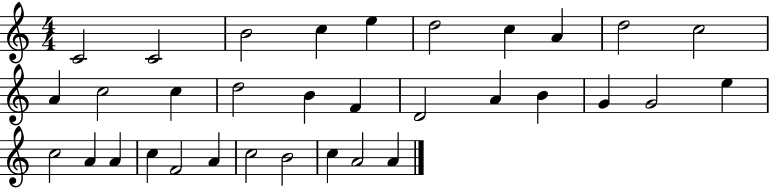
{
  \clef treble
  \numericTimeSignature
  \time 4/4
  \key c \major
  c'2 c'2 | b'2 c''4 e''4 | d''2 c''4 a'4 | d''2 c''2 | \break a'4 c''2 c''4 | d''2 b'4 f'4 | d'2 a'4 b'4 | g'4 g'2 e''4 | \break c''2 a'4 a'4 | c''4 f'2 a'4 | c''2 b'2 | c''4 a'2 a'4 | \break \bar "|."
}